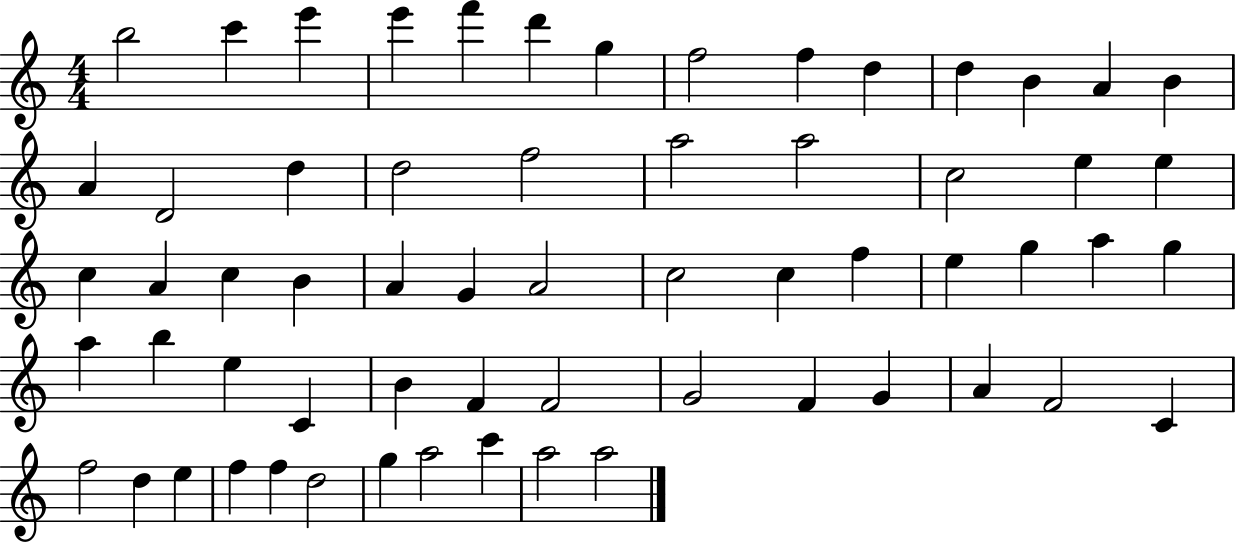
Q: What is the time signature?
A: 4/4